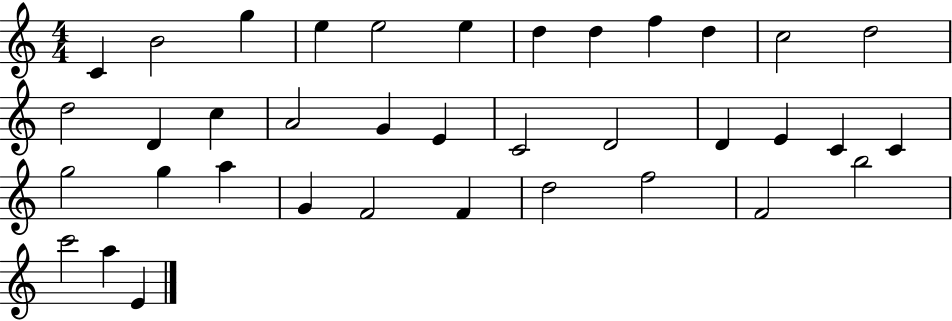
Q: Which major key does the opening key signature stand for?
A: C major